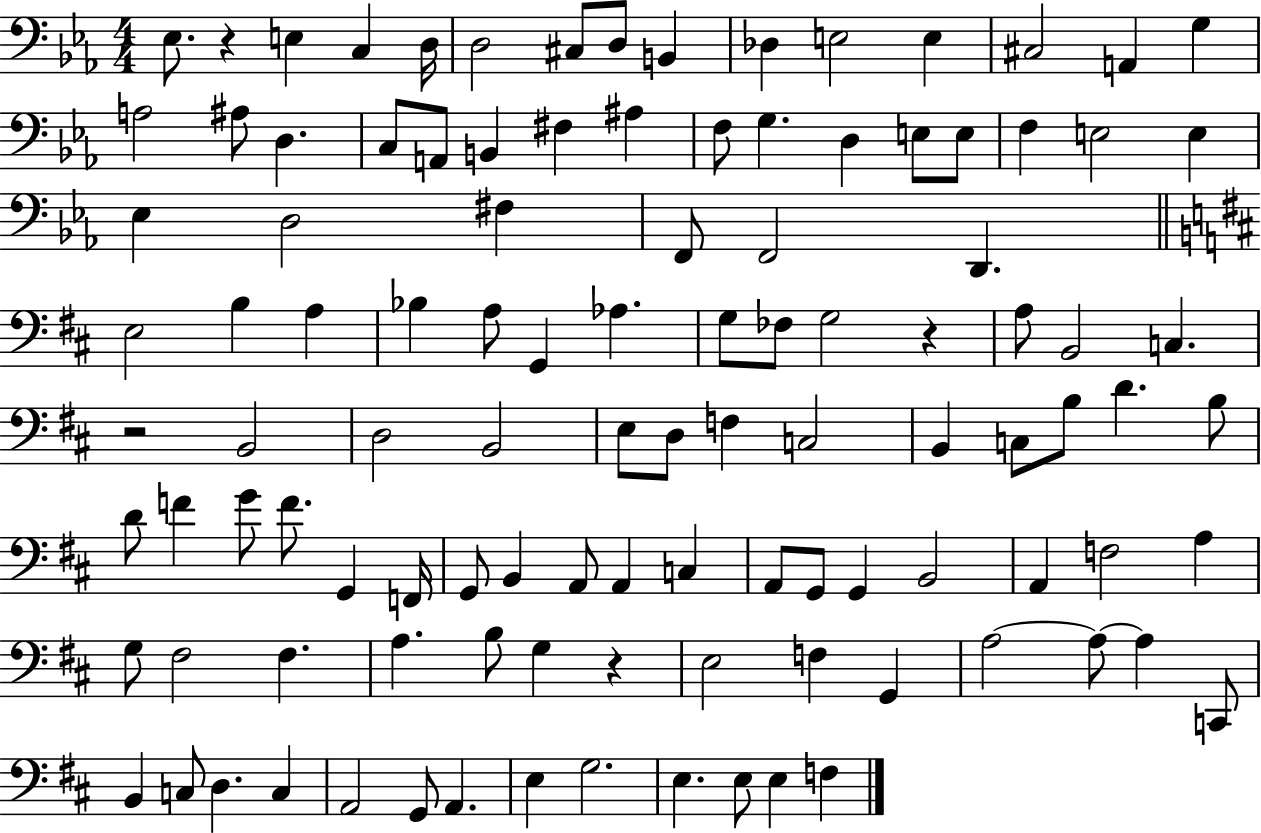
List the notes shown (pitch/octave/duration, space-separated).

Eb3/e. R/q E3/q C3/q D3/s D3/h C#3/e D3/e B2/q Db3/q E3/h E3/q C#3/h A2/q G3/q A3/h A#3/e D3/q. C3/e A2/e B2/q F#3/q A#3/q F3/e G3/q. D3/q E3/e E3/e F3/q E3/h E3/q Eb3/q D3/h F#3/q F2/e F2/h D2/q. E3/h B3/q A3/q Bb3/q A3/e G2/q Ab3/q. G3/e Fb3/e G3/h R/q A3/e B2/h C3/q. R/h B2/h D3/h B2/h E3/e D3/e F3/q C3/h B2/q C3/e B3/e D4/q. B3/e D4/e F4/q G4/e F4/e. G2/q F2/s G2/e B2/q A2/e A2/q C3/q A2/e G2/e G2/q B2/h A2/q F3/h A3/q G3/e F#3/h F#3/q. A3/q. B3/e G3/q R/q E3/h F3/q G2/q A3/h A3/e A3/q C2/e B2/q C3/e D3/q. C3/q A2/h G2/e A2/q. E3/q G3/h. E3/q. E3/e E3/q F3/q